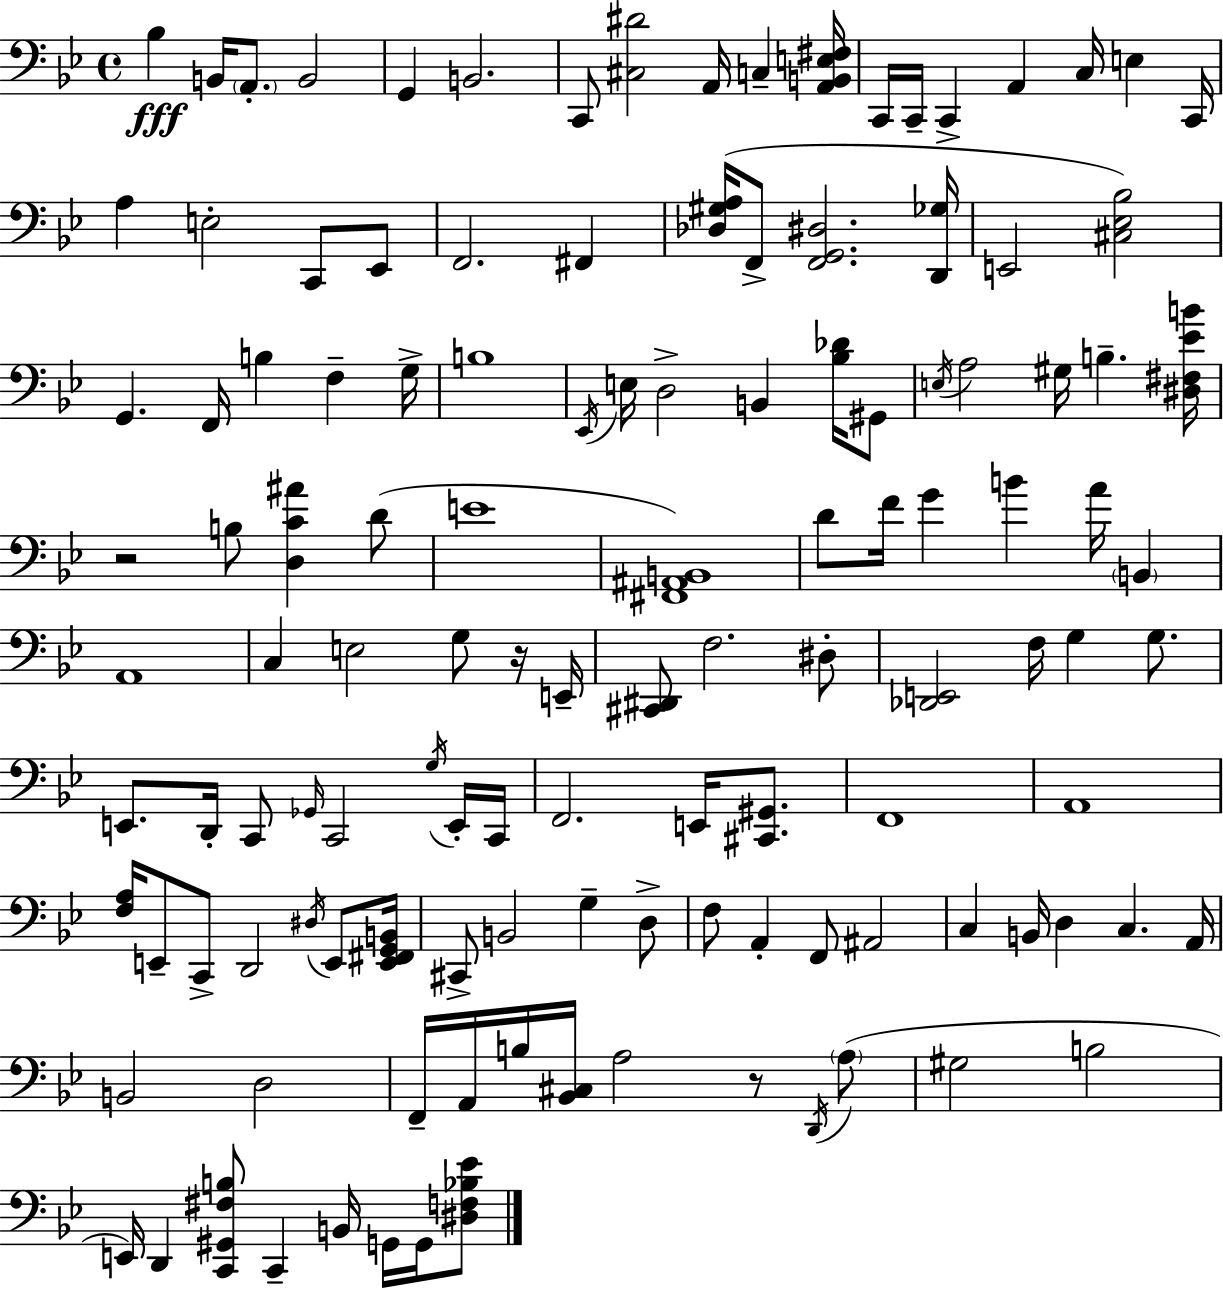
Bb3/q B2/s A2/e. B2/h G2/q B2/h. C2/e [C#3,D#4]/h A2/s C3/q [A2,B2,E3,F#3]/s C2/s C2/s C2/q A2/q C3/s E3/q C2/s A3/q E3/h C2/e Eb2/e F2/h. F#2/q [Db3,G#3,A3]/s F2/e [F2,G2,D#3]/h. [D2,Gb3]/s E2/h [C#3,Eb3,Bb3]/h G2/q. F2/s B3/q F3/q G3/s B3/w {Eb2/s} E3/s D3/h B2/q [Bb3,Db4]/s G#2/e {E3/s} A3/h G#3/s B3/q. [D#3,F#3,Eb4,B4]/s R/h B3/e [D3,C4,A#4]/q D4/e E4/w [F#2,A#2,B2]/w D4/e F4/s G4/q B4/q A4/s B2/q A2/w C3/q E3/h G3/e R/s E2/s [C#2,D#2]/e F3/h. D#3/e [Db2,E2]/h F3/s G3/q G3/e. E2/e. D2/s C2/e {Gb2/s} C2/h {G3/s} E2/s C2/s F2/h. E2/s [C#2,G#2]/e. F2/w A2/w [F3,A3]/s E2/e C2/e D2/h {D#3/s} E2/e [E2,F#2,G2,B2]/s C#2/e B2/h G3/q D3/e F3/e A2/q F2/e A#2/h C3/q B2/s D3/q C3/q. A2/s B2/h D3/h F2/s A2/s B3/s [Bb2,C#3]/s A3/h R/e {D2/s} A3/e G#3/h B3/h E2/s D2/q [C2,G#2,F#3,B3]/e C2/q B2/s G2/s G2/s [D#3,F3,Bb3,Eb4]/e